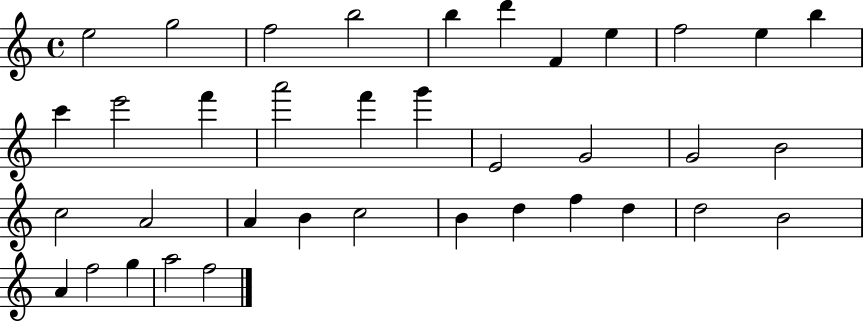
E5/h G5/h F5/h B5/h B5/q D6/q F4/q E5/q F5/h E5/q B5/q C6/q E6/h F6/q A6/h F6/q G6/q E4/h G4/h G4/h B4/h C5/h A4/h A4/q B4/q C5/h B4/q D5/q F5/q D5/q D5/h B4/h A4/q F5/h G5/q A5/h F5/h